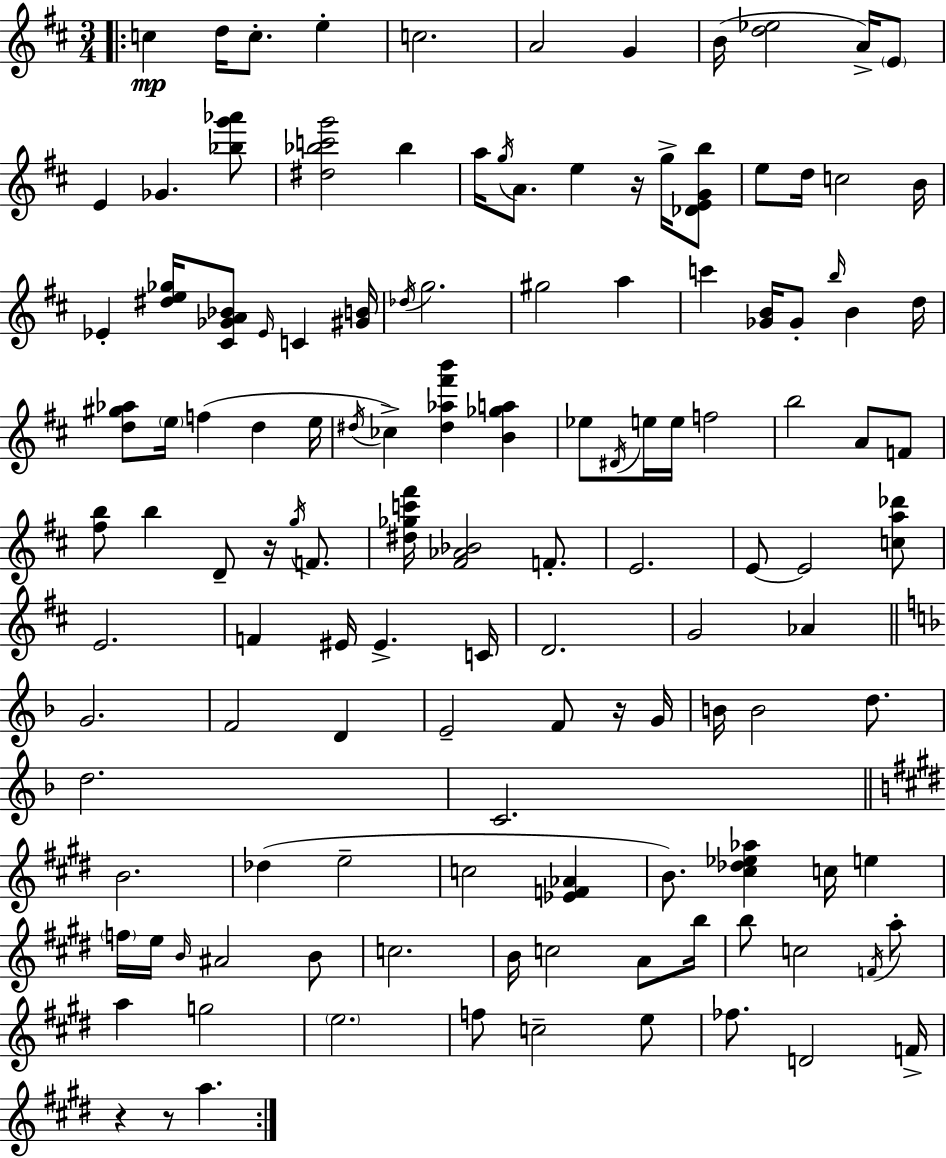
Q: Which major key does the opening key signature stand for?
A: D major